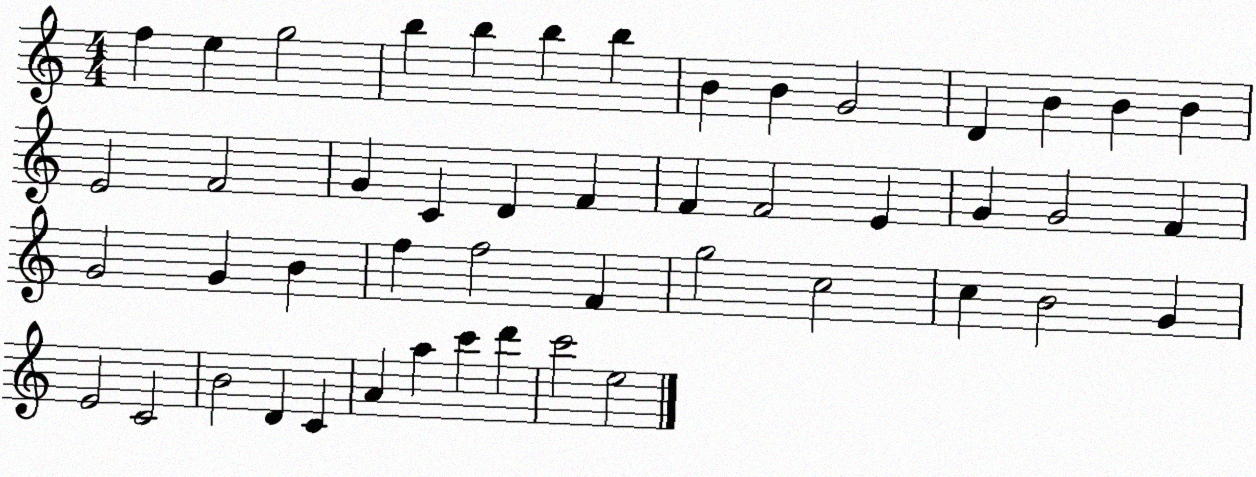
X:1
T:
M:4/4
L:1/8
K:C
f2 e2 g4 | b2 b2 b2 b2 | B2 B2 G4 | D2 B2 B2 B2 |
E4 F4 | G2 C2 D2 F2 | F2 F4 E2 | G2 G4 F2 |
G4 G2 B2 | f2 f4 F2 | g4 c4 | c2 B4 G2 |
E4 C4 | B4 D2 C2 | A2 a2 c'2 d'2 | c'4 e4 |]